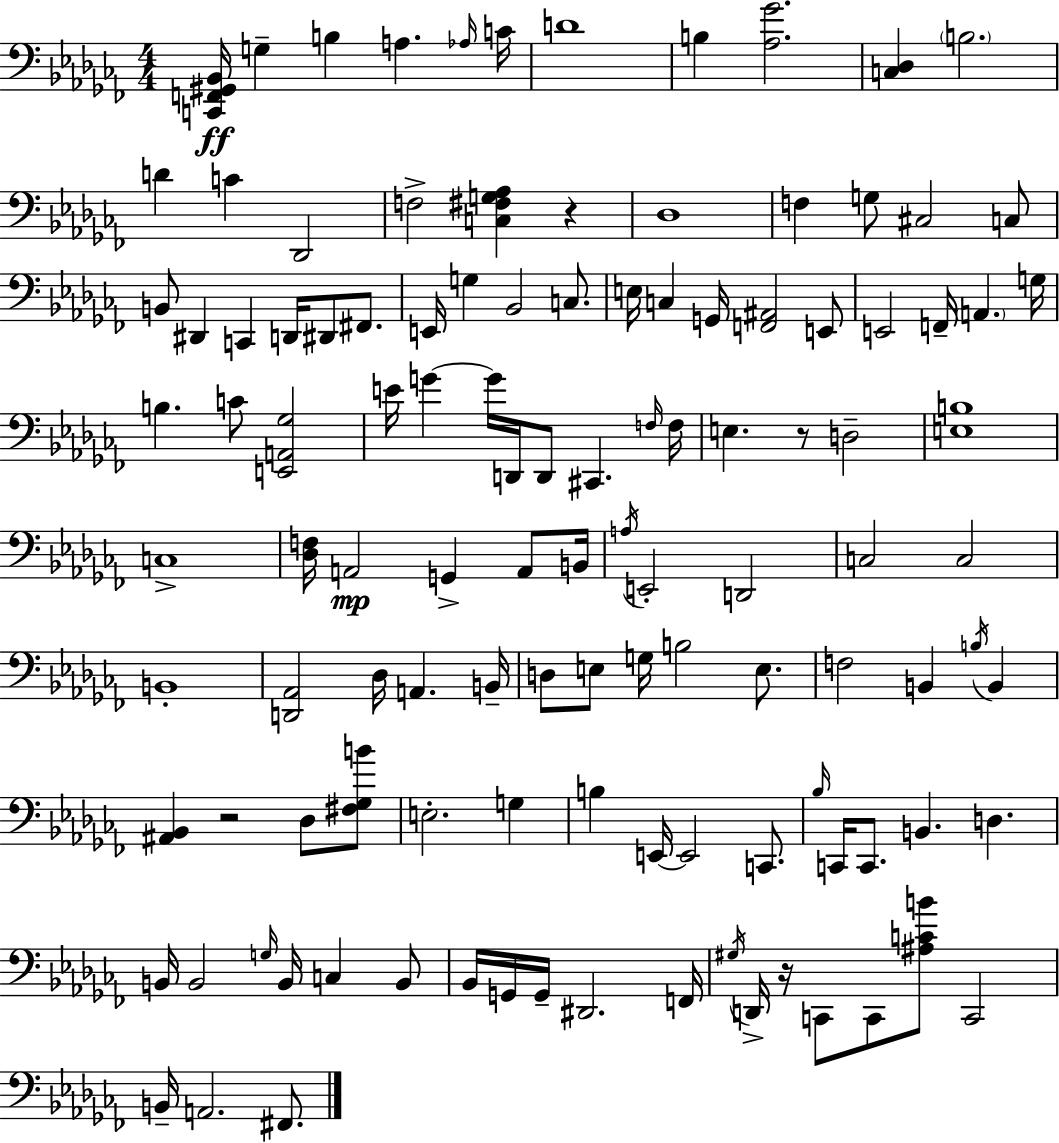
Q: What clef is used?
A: bass